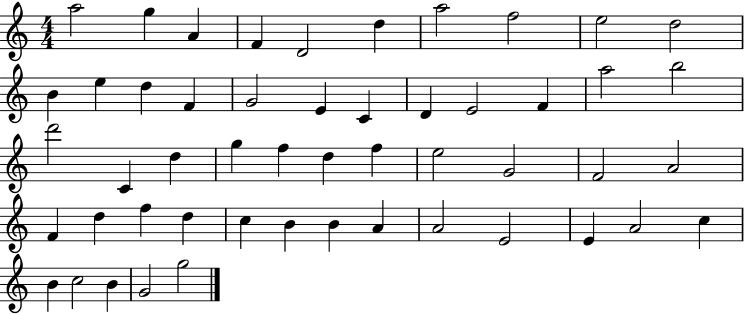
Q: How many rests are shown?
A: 0